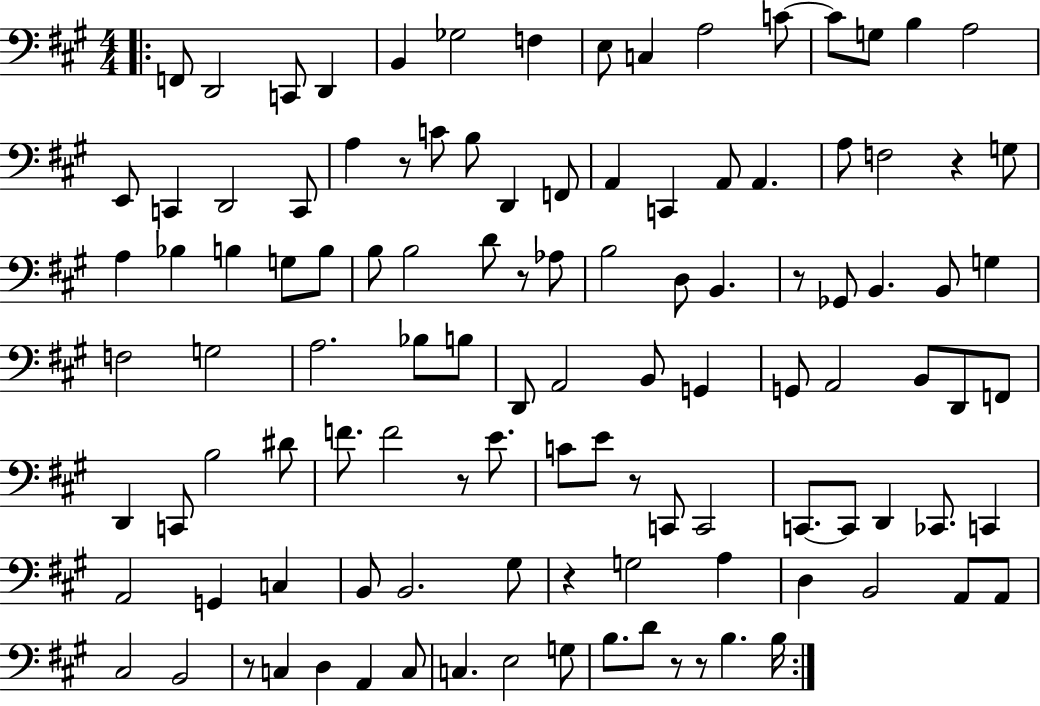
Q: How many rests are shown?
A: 10